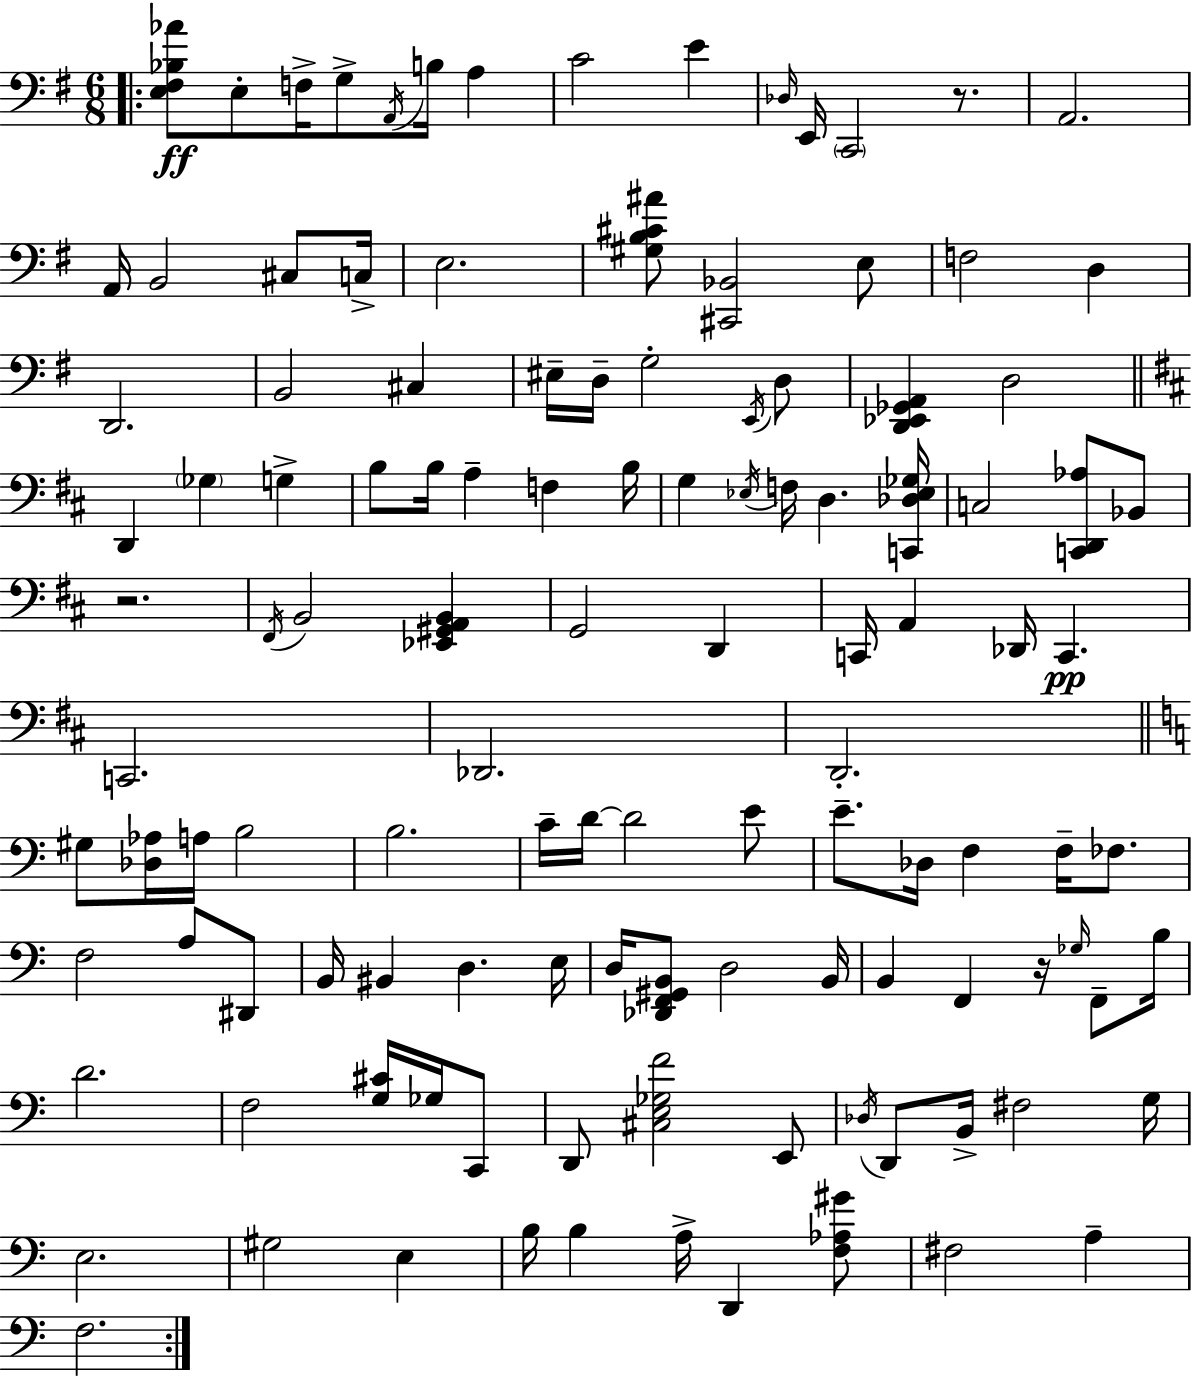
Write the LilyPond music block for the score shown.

{
  \clef bass
  \numericTimeSignature
  \time 6/8
  \key g \major
  \repeat volta 2 { \bar ".|:" <e fis bes aes'>8\ff e8-. f16-> g8-> \acciaccatura { a,16 } b16 a4 | c'2 e'4 | \grace { des16 } e,16 \parenthesize c,2 r8. | a,2. | \break a,16 b,2 cis8 c16-> | e2. | <gis b cis' ais'>8 <cis, bes,>2 e8 | f2 d4 | \break d,2. | b,2 cis4 | eis16-- d16-- g2-. \acciaccatura { e,16 } d8 | <d, ees, ges, a,>4 d2 | \break \bar "||" \break \key d \major d,4 \parenthesize ges4 g4-> | b8 b16 a4-- f4 b16 | g4 \acciaccatura { ees16 } f16 d4. <c, des ees ges>16 | c2 <c, d, aes>8 bes,8 | \break r2. | \acciaccatura { fis,16 } b,2 <ees, gis, a, b,>4 | g,2 d,4 | c,16 a,4 des,16 c,4.\pp | \break c,2. | des,2. | d,2.-. | \bar "||" \break \key c \major gis8 <des aes>16 a16 b2 | b2. | c'16-- d'16~ d'2 e'8 | e'8.-- des16 f4 f16-- fes8. | \break f2 a8 dis,8 | b,16 bis,4 d4. e16 | d16 <des, f, gis, b,>8 d2 b,16 | b,4 f,4 r16 \grace { ges16 } f,8-- b16 | \break d'2. | f2 <g cis'>16 ges16 c,8 | d,8 <cis e ges f'>2 e,8 | \acciaccatura { des16 } d,8 b,16-> fis2 g16 | \break e2. | gis2 e4 | b16 b4 a16-> d,4 <f aes gis'>8 | fis2 a4-- | \break f2. | }
}